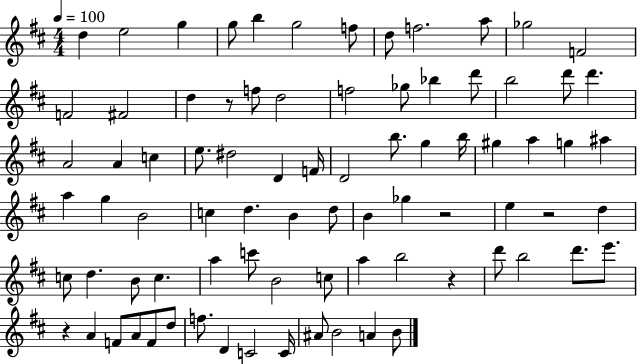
X:1
T:
M:4/4
L:1/8
Q:1/4=100
K:D
d2 e4 g2 | g b2 g4 =f | d =f6 a | _g4 =F4 |
=F4 ^F4 | d2 z =f d4 | =f4 _g _b2 d' | b4 d' d'3 |
A4 A2 =c2 | e3/2 ^d4 =D2 =F/2 | D4 b3/2 g2 b/2 | ^g2 a2 =g2 ^a2 |
a2 g2 B4 | =c2 d3 B2 d | B2 _g2 z4 | e2 z4 d2 |
=c d3 B =c3 | a2 =c' B4 =c | a2 b4 z2 | d' b4 d'3/2 e'3/2 |
z2 A2 =F A =F d | =f3/2 D2 =C4 =C/2 | ^A B4 =A2 B |]